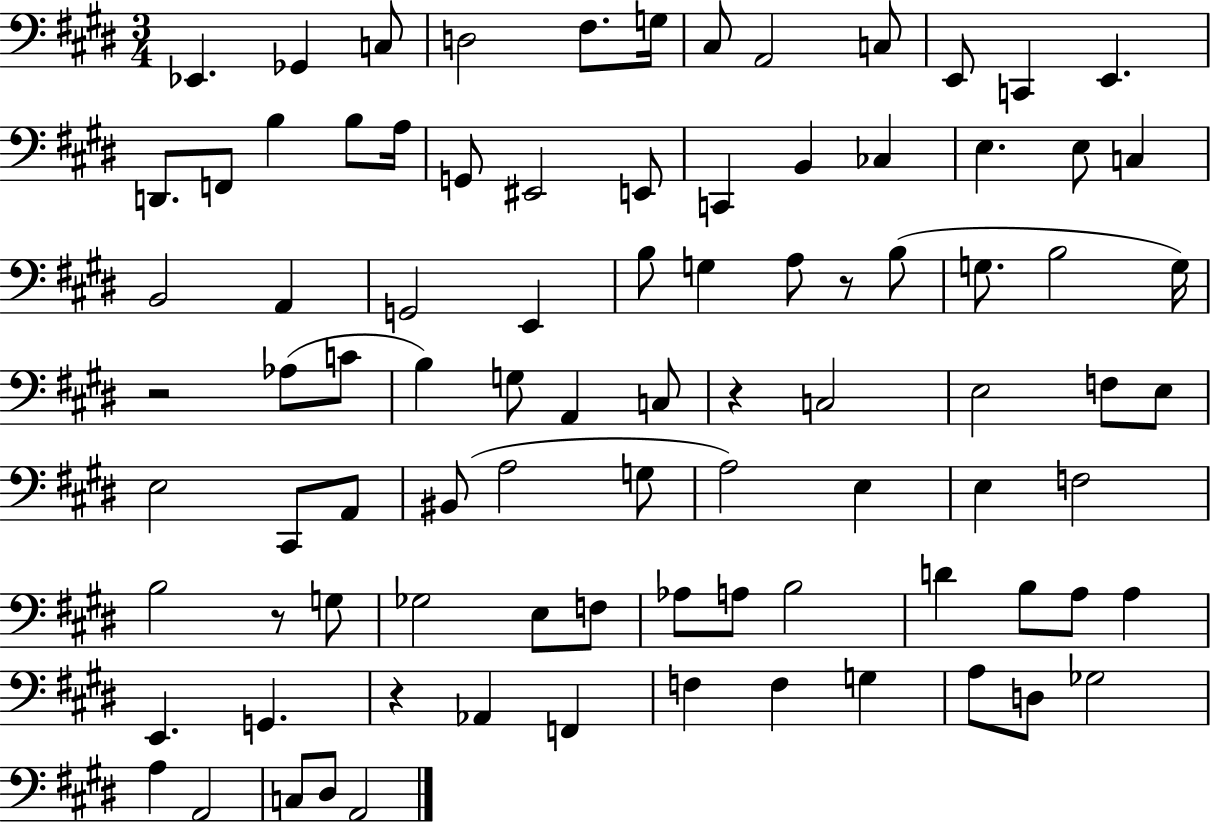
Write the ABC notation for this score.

X:1
T:
M:3/4
L:1/8
K:E clef=bass
_E,,3 _G,,2 =C, | =D,4 F,3/2 =G,/2 | C, A,,4 =C, | E,, =C,,2 E,,3 |
=D,,3/2 =F,, B,2 B, A,/2 | =G,, ^E,,4 =E,, | =C,,2 B,,2 _C,2 | E,3 E, =C,2 |
B,,4 A,,2 | =G,,4 E,,2 | B, =G,2 A, z (B, | =G,3/2 B,4 =G,/2) |
z4 (_A, =C | B,2) =G, A,,2 =C, | z2 =C,4 | E,4 =F, E, |
E,4 C,, A,, | (^B,, A,4 =G, | A,4) E,2 | E,2 =F,4 |
B,4 z =G, | _G,4 E, =F, | _A, =A, B,4 | =D2 B, A, A,2 |
E,,3 =G,,3 | z2 _A,,2 =F,,2 | =F,2 =F,2 =G,2 | A, =D, _G,4 |
A,2 A,,4 | =C, D, A,,4 |]